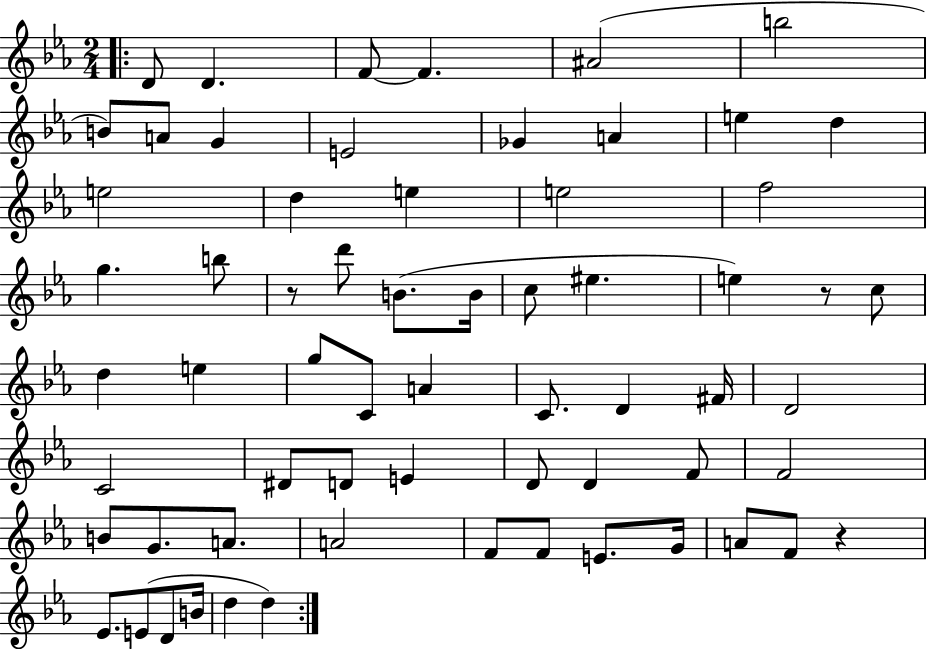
{
  \clef treble
  \numericTimeSignature
  \time 2/4
  \key ees \major
  \repeat volta 2 { \bar ".|:" d'8 d'4. | f'8~ f'4. | ais'2( | b''2 | \break b'8) a'8 g'4 | e'2 | ges'4 a'4 | e''4 d''4 | \break e''2 | d''4 e''4 | e''2 | f''2 | \break g''4. b''8 | r8 d'''8 b'8.( b'16 | c''8 eis''4. | e''4) r8 c''8 | \break d''4 e''4 | g''8 c'8 a'4 | c'8. d'4 fis'16 | d'2 | \break c'2 | dis'8 d'8 e'4 | d'8 d'4 f'8 | f'2 | \break b'8 g'8. a'8. | a'2 | f'8 f'8 e'8. g'16 | a'8 f'8 r4 | \break ees'8. e'8( d'8 b'16 | d''4 d''4) | }
}